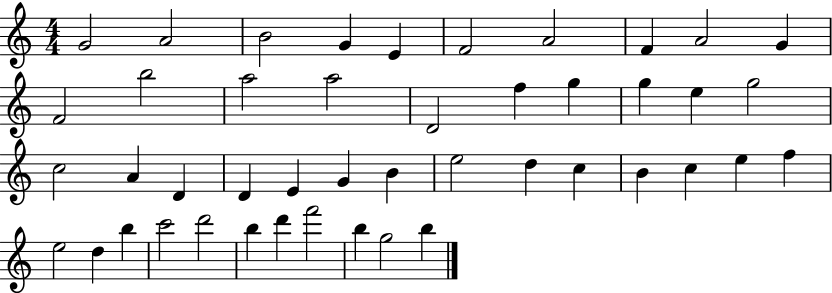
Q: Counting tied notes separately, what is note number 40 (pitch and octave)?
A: B5